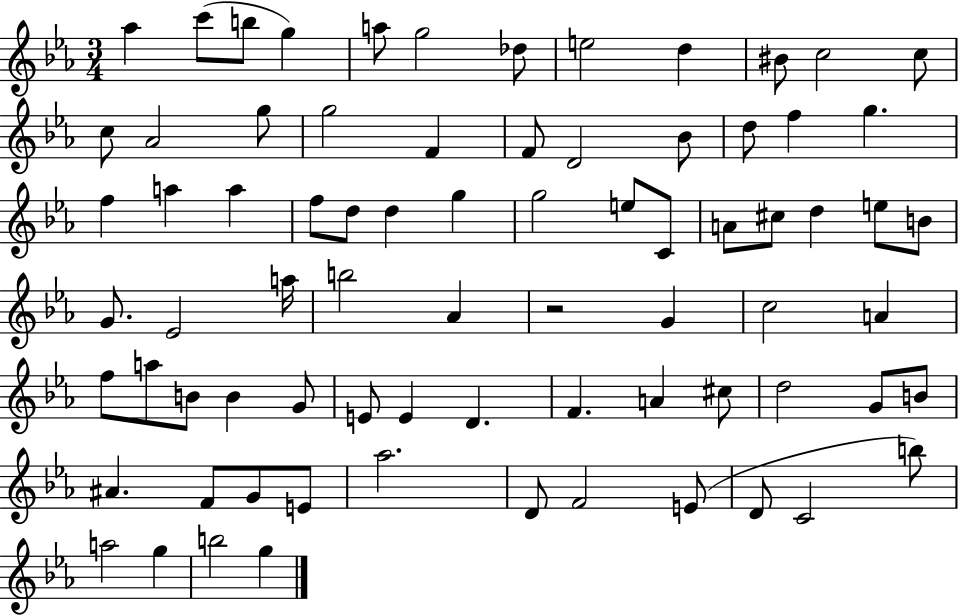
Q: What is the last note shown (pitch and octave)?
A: G5